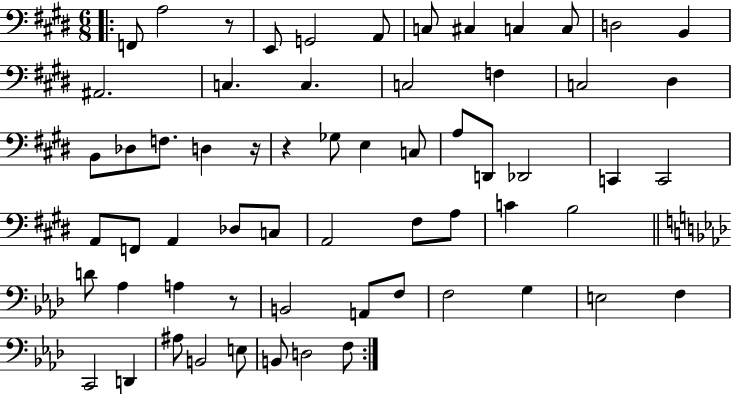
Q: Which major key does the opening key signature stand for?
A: E major